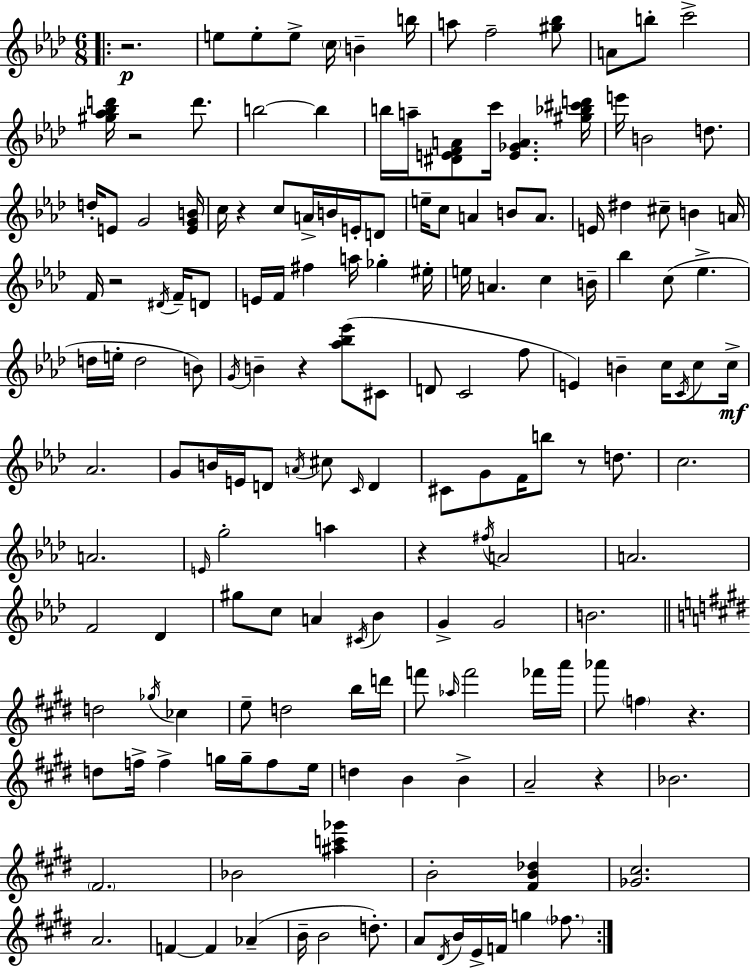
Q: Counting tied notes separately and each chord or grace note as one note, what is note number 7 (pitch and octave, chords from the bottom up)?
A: A5